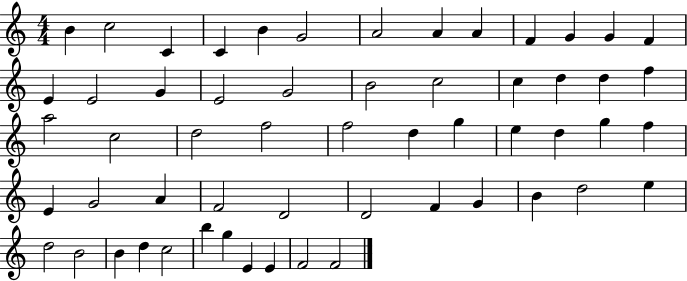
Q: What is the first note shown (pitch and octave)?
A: B4